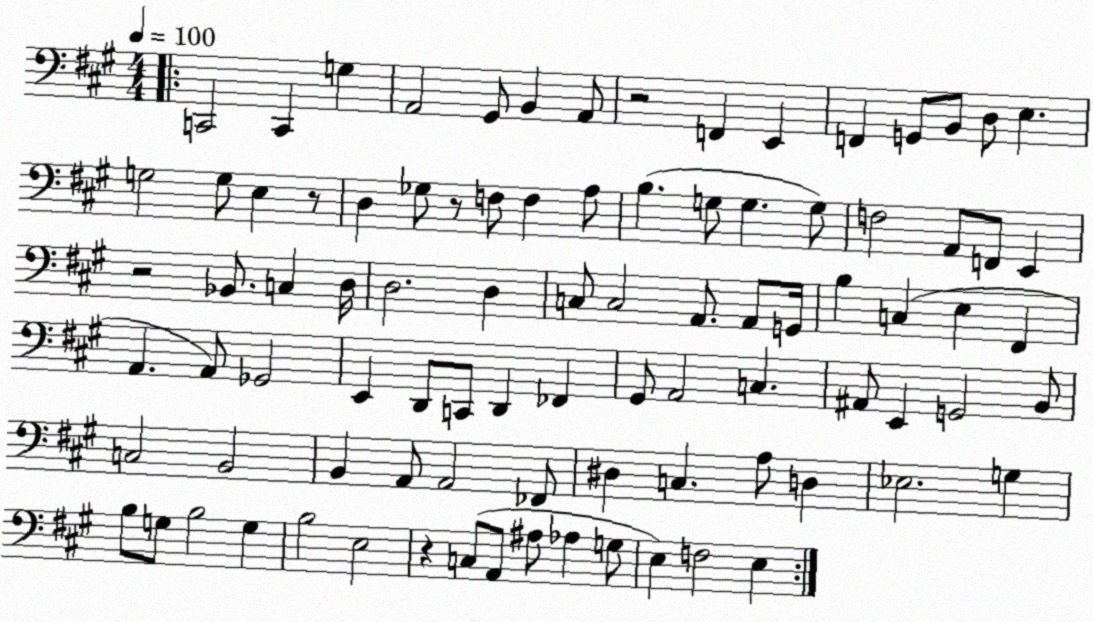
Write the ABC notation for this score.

X:1
T:
M:4/4
L:1/8
Q:1/4=100
K:A clef=bass
|: =C,,4 =C,,2 =G,2 | A,,4 G,, B,,2 A,, | z4 =F,,2 E,,2 | =F,,2 =G,, B,, D, E,3 |
=G,4 =G, E,2 z | D,2 _G, z =F, =F,2 A, | (B,3 =G, =G,3 =G,) | =F,4 A,, =F,, E,,2 |
z4 _B,,3/2 =C,2 D,/2 | D,6 D,2 | =C, =C,4 A,,3/2 A,, =G,,/2 | B,2 (=C,2 E,2 F,,2 |
A,,3 A,,) _G,,4 | E,,2 D,, =C,, D,,2 _F,,2 | G,, A,,4 =C,3 | ^A,, E,,2 =G,,4 B,, |
=C,4 B,,4 | B,,2 A,, A,,4 _F,, | ^D,2 =C,3 A, =D,2 | _E,6 =G,2 |
B, =G, B,4 =G,2 | B,4 E,4 | z2 (=C, A,, ^A, _A,2 =G, | E,2) =F,4 E,2 :|